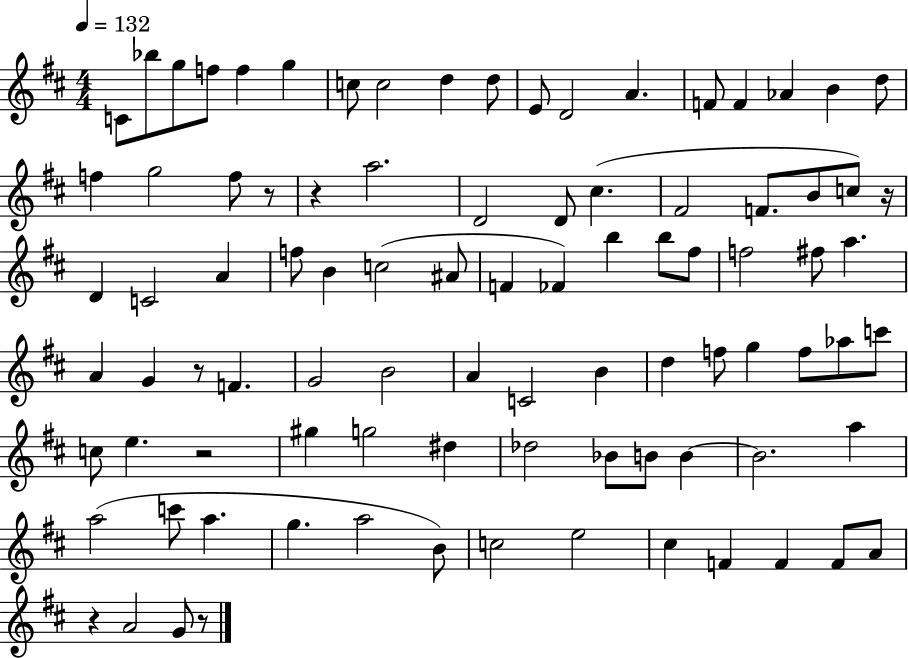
{
  \clef treble
  \numericTimeSignature
  \time 4/4
  \key d \major
  \tempo 4 = 132
  c'8 bes''8 g''8 f''8 f''4 g''4 | c''8 c''2 d''4 d''8 | e'8 d'2 a'4. | f'8 f'4 aes'4 b'4 d''8 | \break f''4 g''2 f''8 r8 | r4 a''2. | d'2 d'8 cis''4.( | fis'2 f'8. b'8 c''8) r16 | \break d'4 c'2 a'4 | f''8 b'4 c''2( ais'8 | f'4 fes'4) b''4 b''8 fis''8 | f''2 fis''8 a''4. | \break a'4 g'4 r8 f'4. | g'2 b'2 | a'4 c'2 b'4 | d''4 f''8 g''4 f''8 aes''8 c'''8 | \break c''8 e''4. r2 | gis''4 g''2 dis''4 | des''2 bes'8 b'8 b'4~ | b'2. a''4 | \break a''2( c'''8 a''4. | g''4. a''2 b'8) | c''2 e''2 | cis''4 f'4 f'4 f'8 a'8 | \break r4 a'2 g'8 r8 | \bar "|."
}